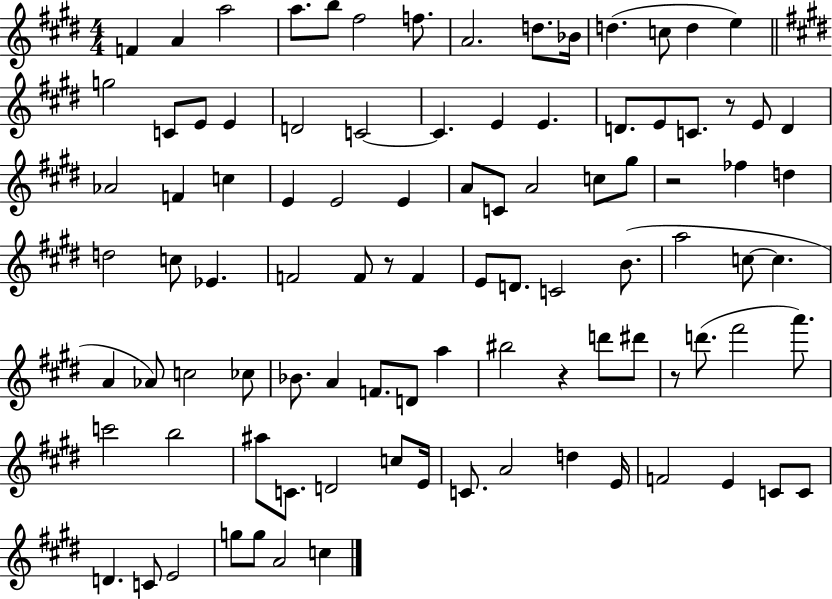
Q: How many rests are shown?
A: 5